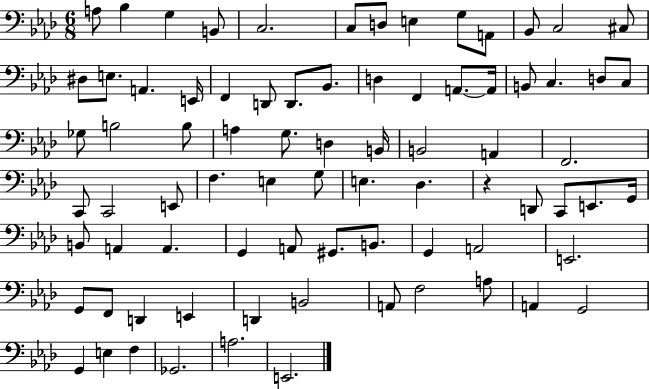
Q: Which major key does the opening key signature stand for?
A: Ab major